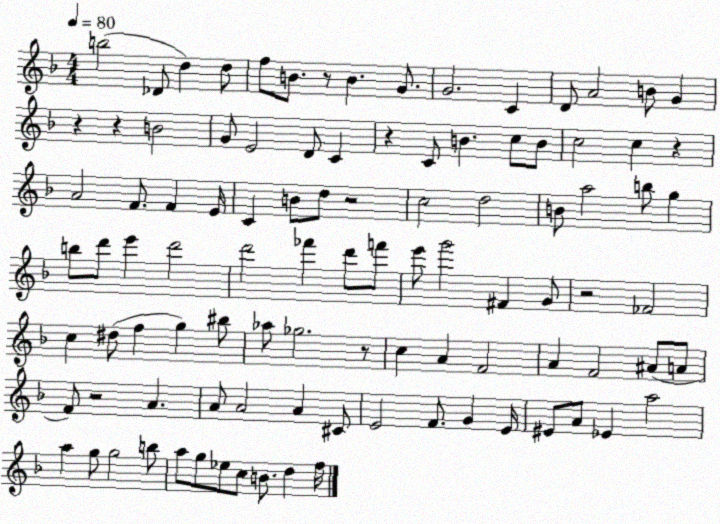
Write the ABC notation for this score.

X:1
T:
M:4/4
L:1/8
Q:1/4=80
K:F
(=b4 _D =d2) =d | f =B3/2 z =B3 G3/2 | G6 C2 | D A4 =B G2 |
z2 z2 =B4 | G E4 D C2 | z2 C =B3 c =B | c4 c2 z2 |
A4 F3/2 F2 E/2 | C2 =B d z4 | c4 d4 | =B a4 =b g2 |
=b d' e'2 d'4 | d'4 _f'2 d' =f' | e' g'4 ^F2 G | z4 _F4 |
c2 (^d f2 g2) ^b | _a _g6 z | c2 A2 F4 | A2 F4 (^A =A |
F) z4 A3 | A A4 A2 ^C | E4 F3/2 G2 E/2 | ^E A _E2 a4 |
a2 g g4 =b | a g _e c =B3/2 d2 f/2 |]